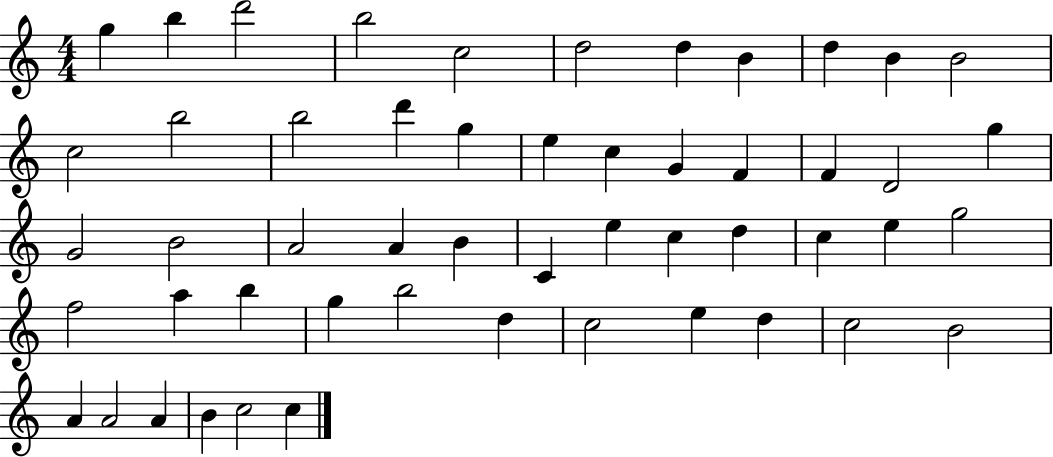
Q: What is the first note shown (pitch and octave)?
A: G5